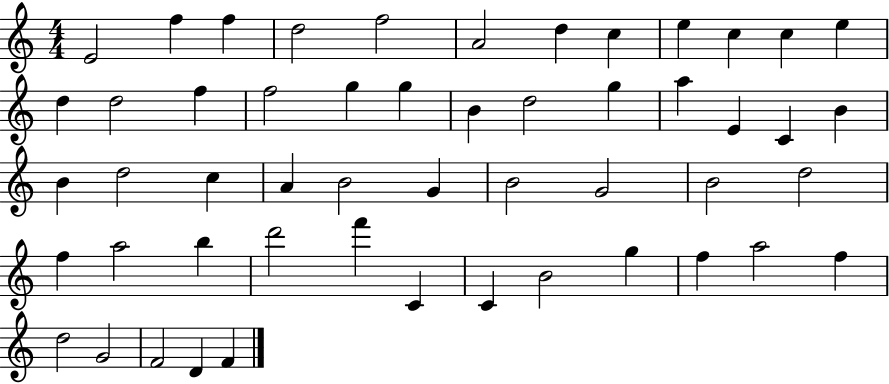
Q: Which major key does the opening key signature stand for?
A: C major